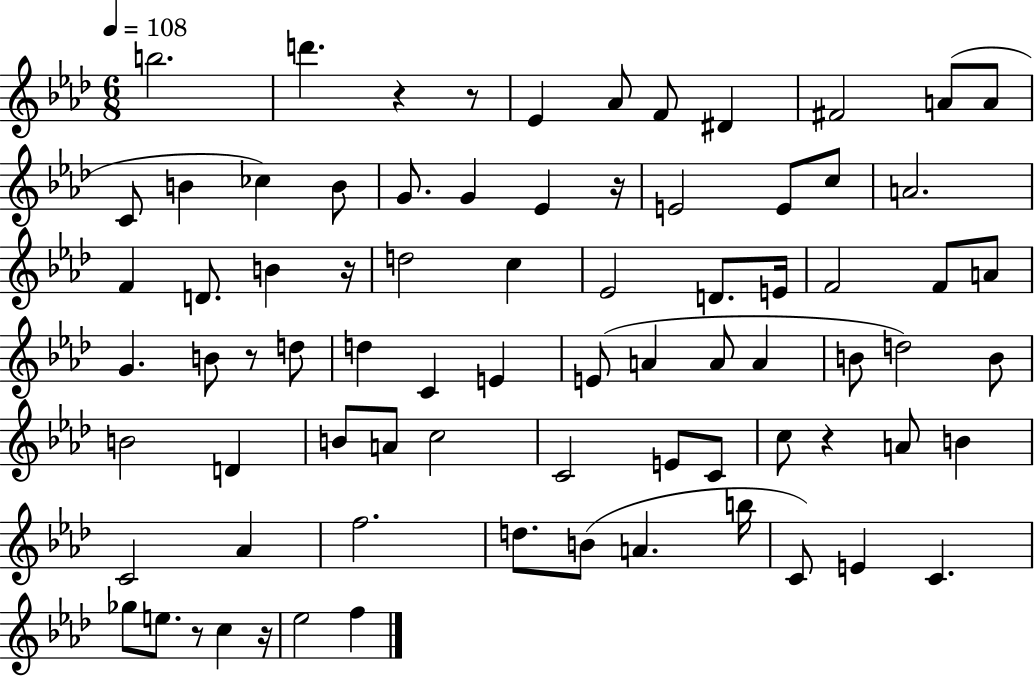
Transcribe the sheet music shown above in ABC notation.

X:1
T:
M:6/8
L:1/8
Q:1/4=108
K:Ab
=b6 | =d'3 z2 z | E2 A F ^D2 | ^F4 (=A =A |
C =B2 _c2) =B | G3/2 G2 E2 z/2 | =E4 =E c | =A6 |
F2 =D3/2 =B2 z/2 | =d4 c2 | E4 =D3/2 =E/2 | F4 F =A |
G3 =B z =d | =d2 C2 =E2 | (=E =A2 =A =A2 | =B =d4) =B |
=B4 =D2 | =B =A c4 | C4 =E C | c z2 =A =B2 |
C4 A2 | f6 | =d3/2 (=B =A3 =b/2 | C) =E2 C3 |
_g =e3/2 z c2 z/2 | e4 f2 |]